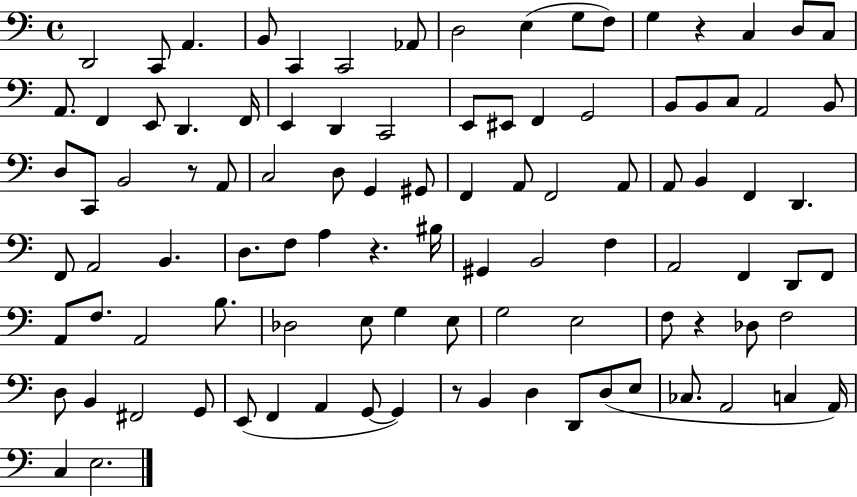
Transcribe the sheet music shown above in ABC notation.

X:1
T:
M:C
L:1/8
K:C clef=bass
D,,4 C,, A,,3 | B,, C,,2 C,,4 _A,, | D,4 (E,2 G, F,) | G,2 z2 C,2 D, C, |
A,,3/2 F,,2 E,, D,,3 F,,/2 | E,,2 D,,2 C,,4 | E,, ^E,, F,,2 G,,4 | B,, B,, C, A,,4 B,, |
D, C,, B,,4 z A,, | C,4 D, G,,2 ^G,, | F,,2 A,, F,,4 A,, | A,, B,,2 F,,2 D,,3 |
F,, A,,4 B,,3 | D,3/2 F, A,2 z3 ^B,/2 | ^G,,2 B,,4 F,2 | A,,4 F,,2 D,, F,, |
A,, F,3/2 A,,4 B,3/2 | _D,4 E, G,2 E, | G,4 E,4 | F, z2 _D, F,4 |
D, B,,2 ^F,,4 G,, | (E,, F,,2 A,,2 G,,- G,,2) | z B,,2 D,2 D,, (D, E, | _C,3/2 A,,4 =C,2 A,,/2) |
C,2 E,6 |]